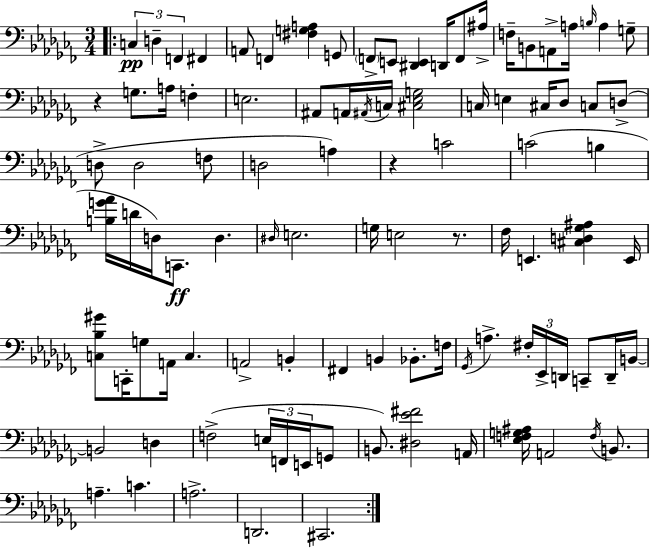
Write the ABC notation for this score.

X:1
T:
M:3/4
L:1/8
K:Abm clef=bass
|: (3!pp!=C,2 !tenuto!=D,2 =F,,2 ^F,,2 | =A,, =F,,2 [^F,=G,=A,]2 =G,, | !accent!=F,, =E,, [^D,,=E,,]2 =D,,/2 =F,, !accent!^A,/2 | !tenuto!=F,/2 =B,, !accent!=A,, =A,/2 {=B,/2} =A,2 !tenuto!=G, |
z2 =G,3/2 =A,/2 .=F,2 | =E,6 | ^A,, =A,,/2 {/^A,,/2} =C,/2 [^C,E,=G,]4 | =C,/2 =E,2 ^C,/2 D, =C, (!accent!=D, |
!accent!=D, =D,4 =F, | =D,4 =A,2) | z2 =C4 | (=C4 =B,2 |
[=B,=GA]/2 =D/2 =D,/2) !ff!=C,,3/2 =D,3 | {^D,/2} =E,6 | =G,/2 =E,4 z3/2 | F,/2 =E,,3 [^C,=D,G,^A,]2 =E,,/2 |
[=C,B,^G] .=C,,/2 =G, =A,,/2 =C,3 | !accent!=A,,4 .=B,,2 | ^F,,2 =B,,2 ._B,,3/2 =F,/2 | {/G,,/2} !accent!=A,3 (3.^F,/2 !accent!E,,/2 =D,,/2 !tenuto!=C,, !tenuto!=D,,/2 =B,,/2- |
=B,,4 =D,2 | (!accent!=F,4 (3=E,/2 =F,,/2 =E,,/2 =G,, | =B,,3/2) [^D,E^F]4 =A,,/2 | [E,=F,=G,^A,]/2 =A,,4 {/=F,/2} =B,,3/2 |
!tenuto!=A,3 =C3 | !accent!=A,6 | =D,,6 | ^C,,6 :|